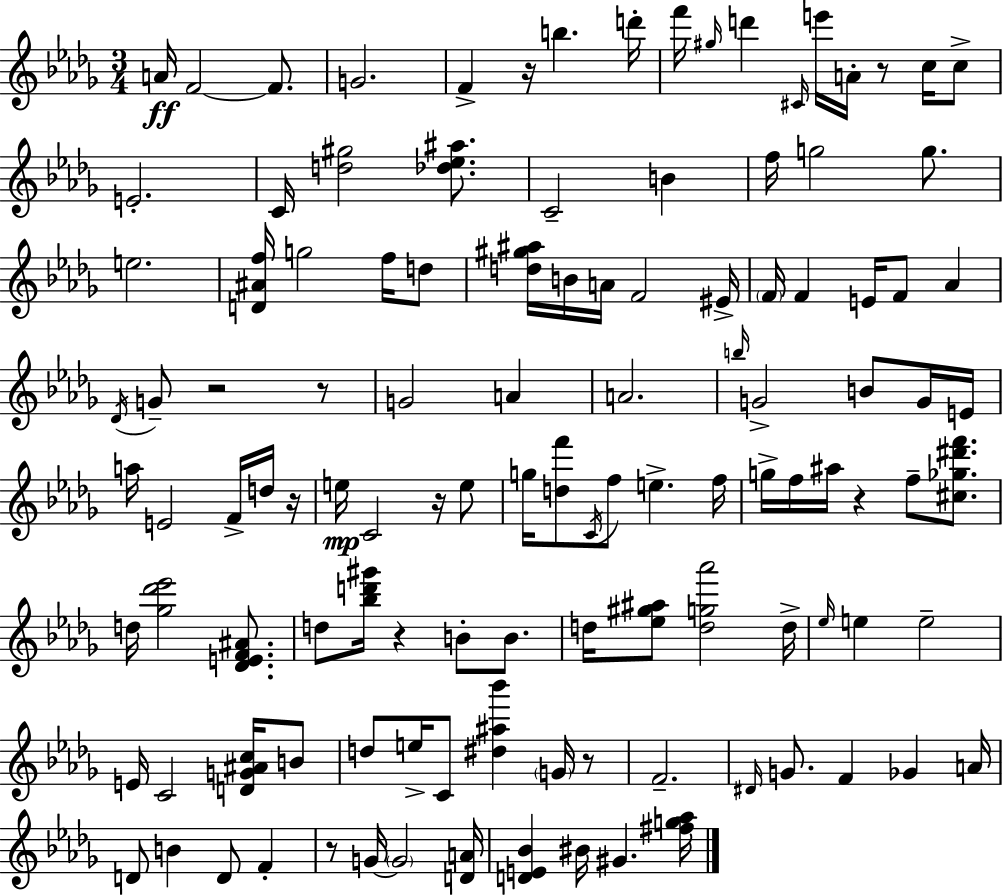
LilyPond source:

{
  \clef treble
  \numericTimeSignature
  \time 3/4
  \key bes \minor
  a'16\ff f'2~ f'8. | g'2. | f'4-> r16 b''4. d'''16-. | f'''16 \grace { gis''16 } d'''4 \grace { cis'16 } e'''16 a'16-. r8 c''16 c''8-> | \break e'2.-. | c'16 <d'' gis''>2 <des'' ees'' ais''>8. | c'2-- b'4 | f''16 g''2 g''8. | \break e''2. | <d' ais' f''>16 g''2 f''16 d''8 | <d'' gis'' ais''>16 b'16 a'16 f'2 eis'16-> | \parenthesize f'16 f'4 e'16 f'8 aes'4 | \break \acciaccatura { des'16 } g'8-- r2 r8 | g'2 a'4 | a'2. | \grace { b''16 } g'2-> b'8 g'16 e'16 | \break a''16 e'2 f'16-> d''16 r16 | e''16\mp c'2 r16 e''8 | g''16 <d'' f'''>8 \acciaccatura { c'16 } f''8 e''4.-> f''16 | g''16-> f''16 ais''16 r4 f''8-- <cis'' ges'' dis''' f'''>8. | \break d''16 <ges'' des''' ees'''>2 <des' e' f' ais'>8. | d''8 <bes'' d''' gis'''>16 r4 b'8-. b'8. | d''16 <ees'' gis'' ais''>8 <d'' g'' aes'''>2 d''16-> | \grace { ees''16 } e''4 e''2-- | \break e'16 c'2 <d' g' ais' c''>16 b'8 | d''8 e''16-> c'8 <dis'' ais'' bes'''>4 \parenthesize g'16 r8 | f'2.-- | \grace { dis'16 } g'8. f'4 ges'4 a'16 | \break d'8 b'4 d'8 f'4-. | r8 g'16~ \parenthesize g'2 <d' a'>16 | <d' e' bes'>4 bis'16 gis'4. <fis'' g'' aes''>16 | \bar "|."
}